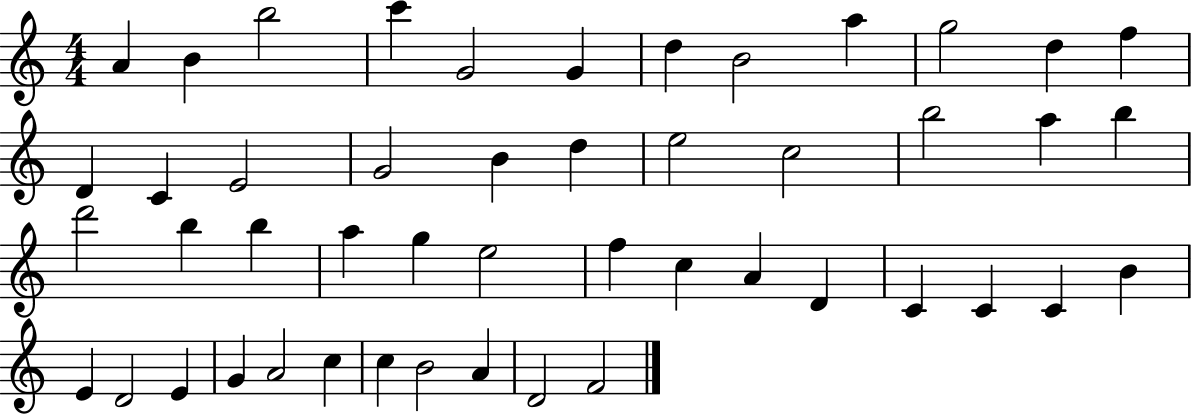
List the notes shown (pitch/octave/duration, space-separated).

A4/q B4/q B5/h C6/q G4/h G4/q D5/q B4/h A5/q G5/h D5/q F5/q D4/q C4/q E4/h G4/h B4/q D5/q E5/h C5/h B5/h A5/q B5/q D6/h B5/q B5/q A5/q G5/q E5/h F5/q C5/q A4/q D4/q C4/q C4/q C4/q B4/q E4/q D4/h E4/q G4/q A4/h C5/q C5/q B4/h A4/q D4/h F4/h